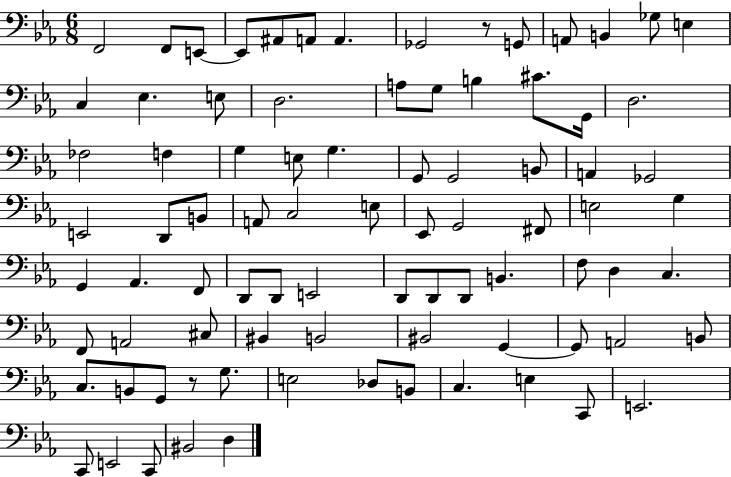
{
  \clef bass
  \numericTimeSignature
  \time 6/8
  \key ees \major
  f,2 f,8 e,8~ | e,8 ais,8 a,8 a,4. | ges,2 r8 g,8 | a,8 b,4 ges8 e4 | \break c4 ees4. e8 | d2. | a8 g8 b4 cis'8. g,16 | d2. | \break fes2 f4 | g4 e8 g4. | g,8 g,2 b,8 | a,4 ges,2 | \break e,2 d,8 b,8 | a,8 c2 e8 | ees,8 g,2 fis,8 | e2 g4 | \break g,4 aes,4. f,8 | d,8 d,8 e,2 | d,8 d,8 d,8 b,4. | f8 d4 c4. | \break f,8 a,2 cis8 | bis,4 b,2 | bis,2 g,4~ | g,8 a,2 b,8 | \break c8. b,8 g,8 r8 g8. | e2 des8 b,8 | c4. e4 c,8 | e,2. | \break c,8 e,2 c,8 | bis,2 d4 | \bar "|."
}